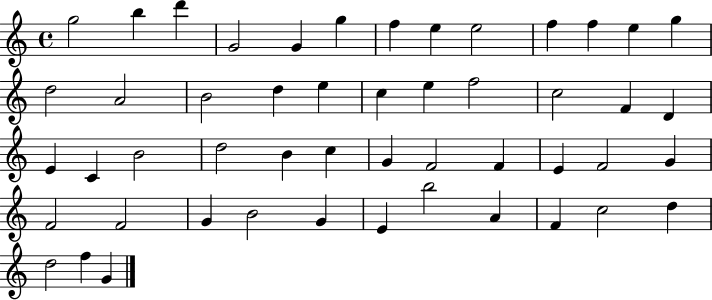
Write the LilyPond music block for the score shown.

{
  \clef treble
  \time 4/4
  \defaultTimeSignature
  \key c \major
  g''2 b''4 d'''4 | g'2 g'4 g''4 | f''4 e''4 e''2 | f''4 f''4 e''4 g''4 | \break d''2 a'2 | b'2 d''4 e''4 | c''4 e''4 f''2 | c''2 f'4 d'4 | \break e'4 c'4 b'2 | d''2 b'4 c''4 | g'4 f'2 f'4 | e'4 f'2 g'4 | \break f'2 f'2 | g'4 b'2 g'4 | e'4 b''2 a'4 | f'4 c''2 d''4 | \break d''2 f''4 g'4 | \bar "|."
}